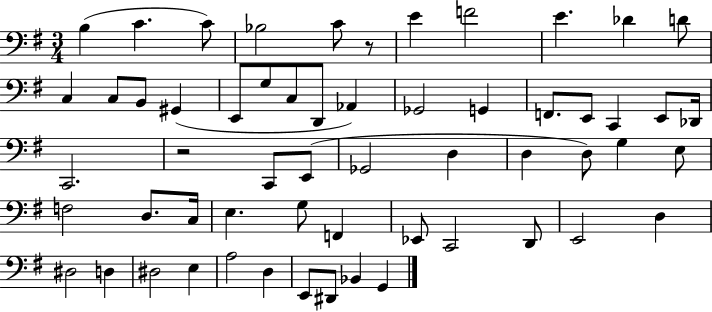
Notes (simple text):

B3/q C4/q. C4/e Bb3/h C4/e R/e E4/q F4/h E4/q. Db4/q D4/e C3/q C3/e B2/e G#2/q E2/e G3/e C3/e D2/e Ab2/q Gb2/h G2/q F2/e. E2/e C2/q E2/e Db2/s C2/h. R/h C2/e E2/e Gb2/h D3/q D3/q D3/e G3/q E3/e F3/h D3/e. C3/s E3/q. G3/e F2/q Eb2/e C2/h D2/e E2/h D3/q D#3/h D3/q D#3/h E3/q A3/h D3/q E2/e D#2/e Bb2/q G2/q